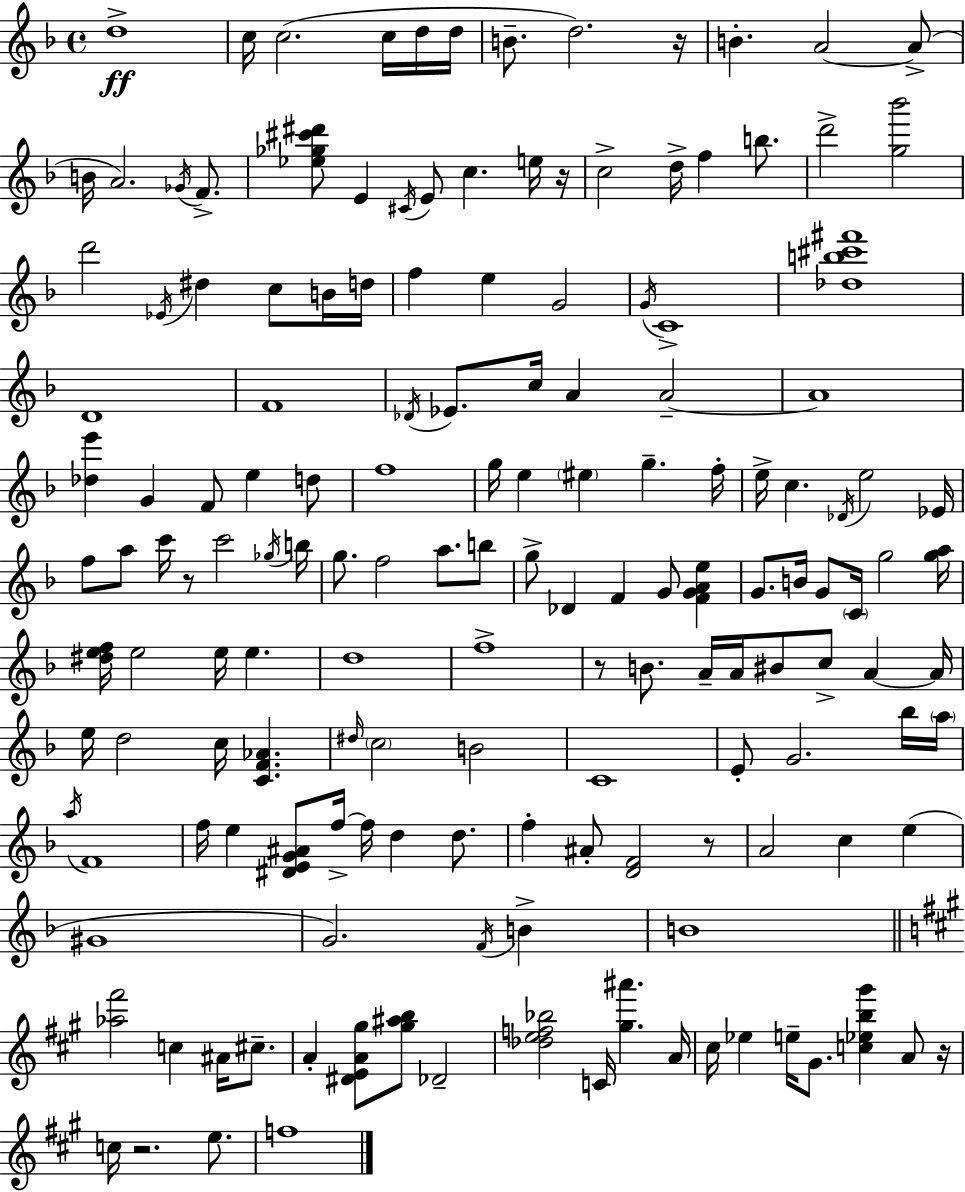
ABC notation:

X:1
T:
M:C
L:1/8
K:Dm
!ff!!accent!d8 | c/2 (c6 c/2 d/2 d/2 | !tenuto!=B3/2 d6) z/2 | .=B3 A4- (!accent!A |
=B/2 A6) {/_G/2} !accent!F3/2 | [_e_g^c'^d'] =E2 {/^C/2} =E =c3 =e/2 z/2 | !accent!c4 !accent!d/2 f2 =b3/2 | !accent!d'4 [gb']4 |
d'4 {/_E/2} ^d2 c =B/2 =d/2 | f2 e2 G4 | {/G/2} !accent!C8 | [_d=b^c'^f']8 |
D8 | F8 | {/_D/2} _E3/2 c/2 A2 !tenuto!A4- | A8 |
[_de']2 G2 F e2 =d | f8 | g/2 e2 ^e2 !tenuto!g3 .f/2 | !accent!e/2 c3 {/_D/2} e4 _E/2 |
f a c'/2 z c'4 {/_g/2} =b/2 | g3/2 f4 a3/2 =b | !accent!g _D2 F2 G [FGAe]2 | G3/2 =B/2 G C/2 g4 [ga]/2 |
[^def]/2 e4 e/2 e3 | d8 | !accent!f8 | z =B3/2 !tenuto!A/2 A/2 ^B !accent!c A2- A/2 |
e/2 d4 c/2 [CF_A]3 | {^d/2} c4 =B4 | C8 | .E G6 b/2 a/2 |
{/a/2} F8 | f/2 e2 [^DEG^A] !accent!f/2- f/2 =d2 =d3/2 | .f2 .^A [DF]4 z | A4 c2 (e2 |
^G8 | G6) {/F/2} !accent!=B2 | =B8 ||
K:A
[_af']4 =c2 ^A/2 !tenuto!^c3/2 | .A2 [^DEAg] [g^ab] !tenuto!_D4 | [_de=f_b]4 =C/2 [g^a']3 =A/2 | c/2 _e2 !tenuto!=e/2 G3/2 [=c_ebg']2 A z/2 |
=c/2 z6 e3/2 | =f8 |]